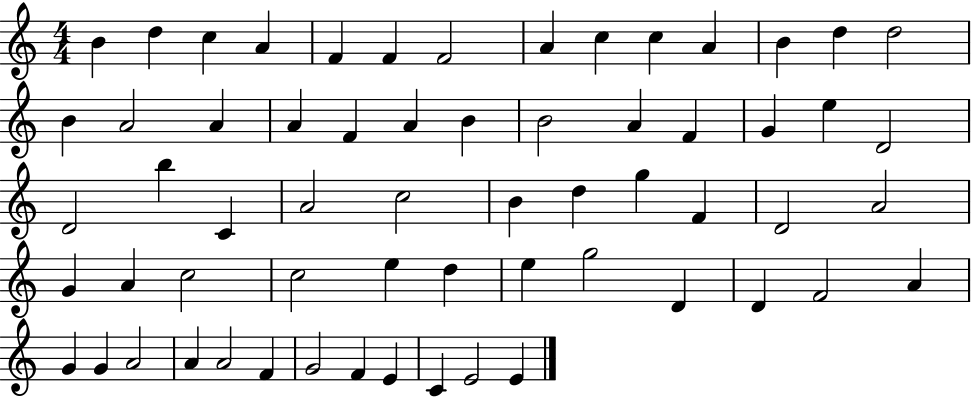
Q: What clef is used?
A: treble